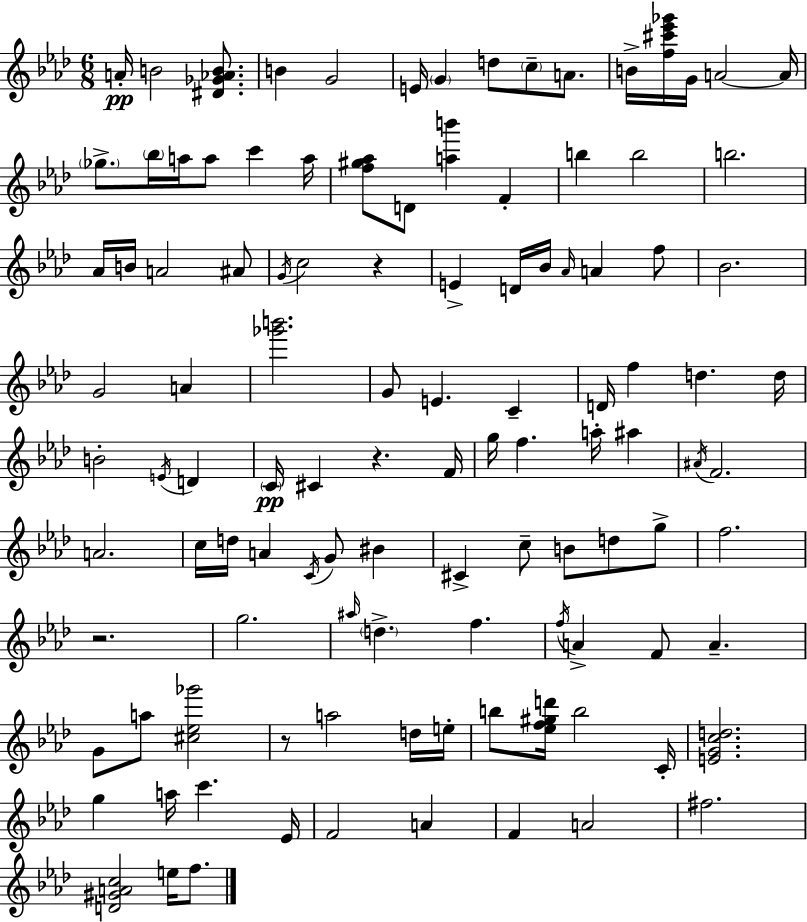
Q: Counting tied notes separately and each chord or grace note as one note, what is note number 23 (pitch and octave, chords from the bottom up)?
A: D4